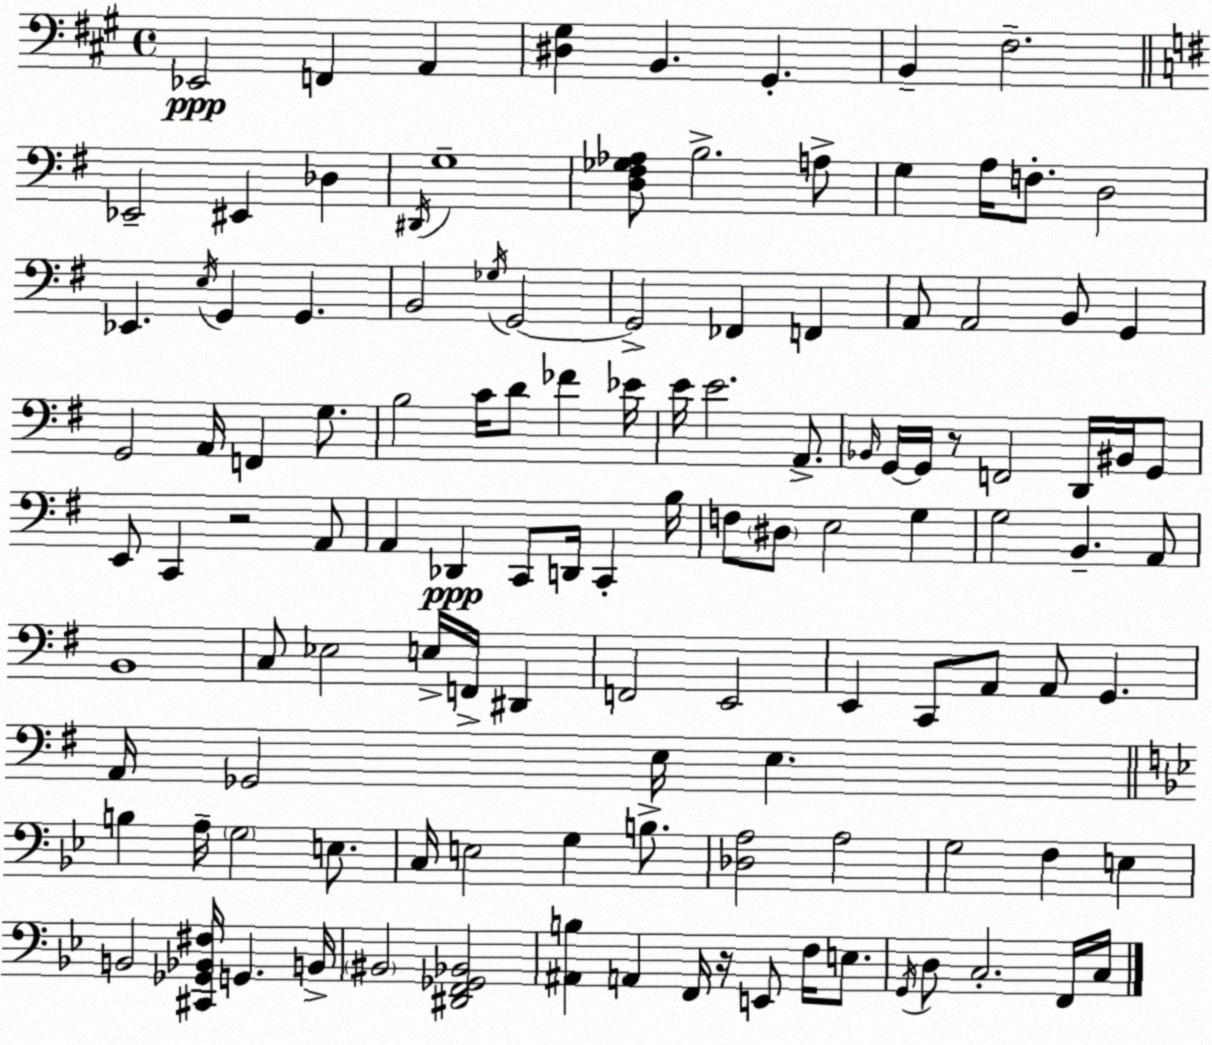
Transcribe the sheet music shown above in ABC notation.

X:1
T:
M:C
L:1/8
K:A clef=bass
!ppp!_E,,4 =F,,2 A,,2 | [^D,G,]2 B,,3 .G,,3 | !tenuto!B,,2 !tenuto!F,6 ||
K:G clef=bass
!tenuto!_E,,4 ^E,,2 _D,2 | {/^D,,/2} !tenuto!G,8 | [D,F,_G,_A,] !accent!B,6 !accent!=A, | G,2 A,/2 .=F,3/2 D,4 |
_E,,3 {/=E,/2} G,,2 G,,3 | B,,4 {/_G,/2} =G,,4- | !accent!G,,4 _F,,2 =F,,2 | A,, A,,4 B,, G,,2 |
G,,4 A,,/2 =F,,2 G,3/2 | B,4 C/2 D _F2 _E/2 | E/2 E6 !accent!A,,3/2 | {_B,,/2} G,,/2- G,,/2 z =F,,4 D,,/2 ^B,,/2 G,, |
E,, C,,2 z4 A,, | A,,2 !ppp!_D,,2 C,, =D,,/2 .C,,2 B,/2 | =F, ^D, E,4 G,2 | G,4 !tenuto!B,,3 A,, |
B,,8 | C, _E,4 !accent!=E,/2 !accent!=F,,/2 ^D,,2 | =F,,4 E,,4 | E,,2 C,, A,, A,, G,,3 |
A,,/2 _G,,4 E,/2 E,3 ||
K:Bb clef=bass
=B,2 !tenuto!A,/2 G,4 =E,3/2 | C,/2 =E,4 G,2 !accent!=B,3/2 | [_D,A,]4 A,4 | G,4 F,2 =E,2 |
=B,,4 [^C,,_G,,_B,,^F,]/2 =G,,3 !accent!=B,,/2 | ^B,,4 [^D,,F,,_G,,_B,,]4 | [^A,,=B,]2 =A,,2 F,,/2 z/2 =E,, F,/2 =E,3/2 | {/G,,/2} D, .C,6 F,,/2 C,/2 |]